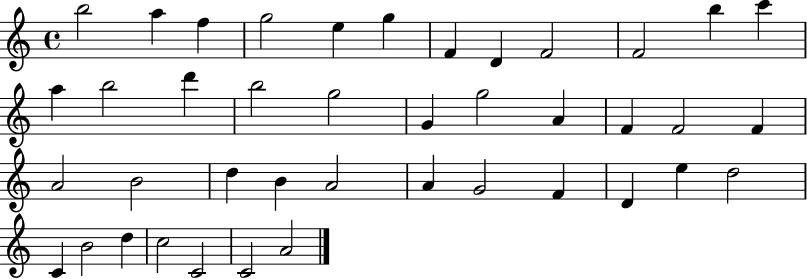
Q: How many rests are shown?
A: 0